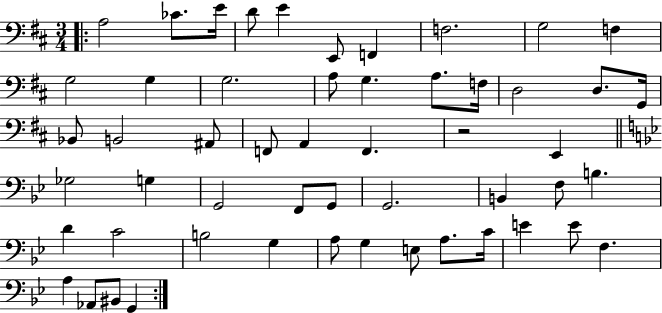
A3/h Cb4/e. E4/s D4/e E4/q E2/e F2/q F3/h. G3/h F3/q G3/h G3/q G3/h. A3/e G3/q. A3/e. F3/s D3/h D3/e. G2/s Bb2/e B2/h A#2/e F2/e A2/q F2/q. R/h E2/q Gb3/h G3/q G2/h F2/e G2/e G2/h. B2/q F3/e B3/q. D4/q C4/h B3/h G3/q A3/e G3/q E3/e A3/e. C4/s E4/q E4/e F3/q. A3/q Ab2/e B#2/e G2/q